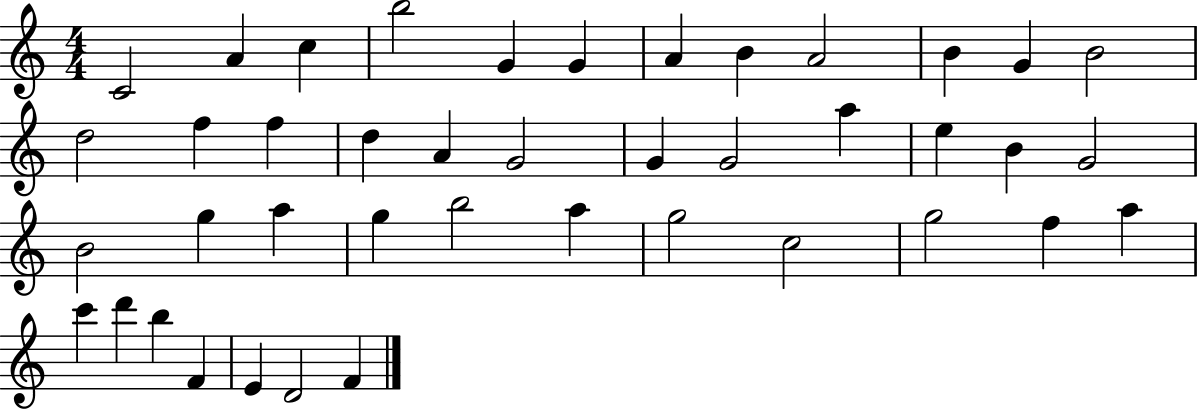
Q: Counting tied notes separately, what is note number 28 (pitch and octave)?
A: G5